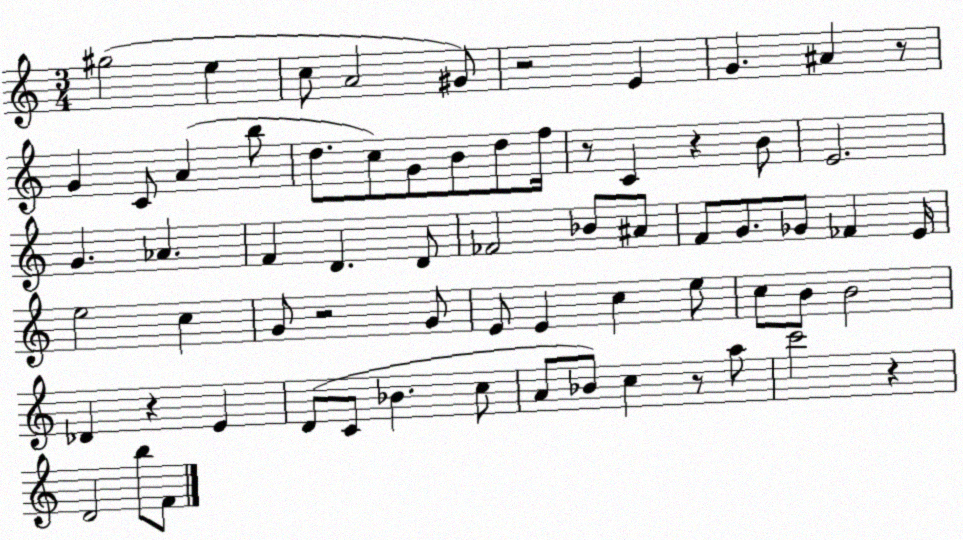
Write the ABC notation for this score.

X:1
T:
M:3/4
L:1/8
K:C
(^g4 e2 | c A4 ^G) | z4 E2 | G3 ^A2 z |
G2 C (A2 b | d3/2 c) G B d f/2 | z C2 z2 B | E6 |
G3 _A3 | F2 D3 D | _F4 _B ^A | F G3/2 _G _F2 E/2 |
e4 c2 | G z4 G | E E2 c2 e | c B B4 |
_D2 z2 E2 | (D C _B3 c | A _B) c2 z a | c'4 z2 |
D4 b F |]